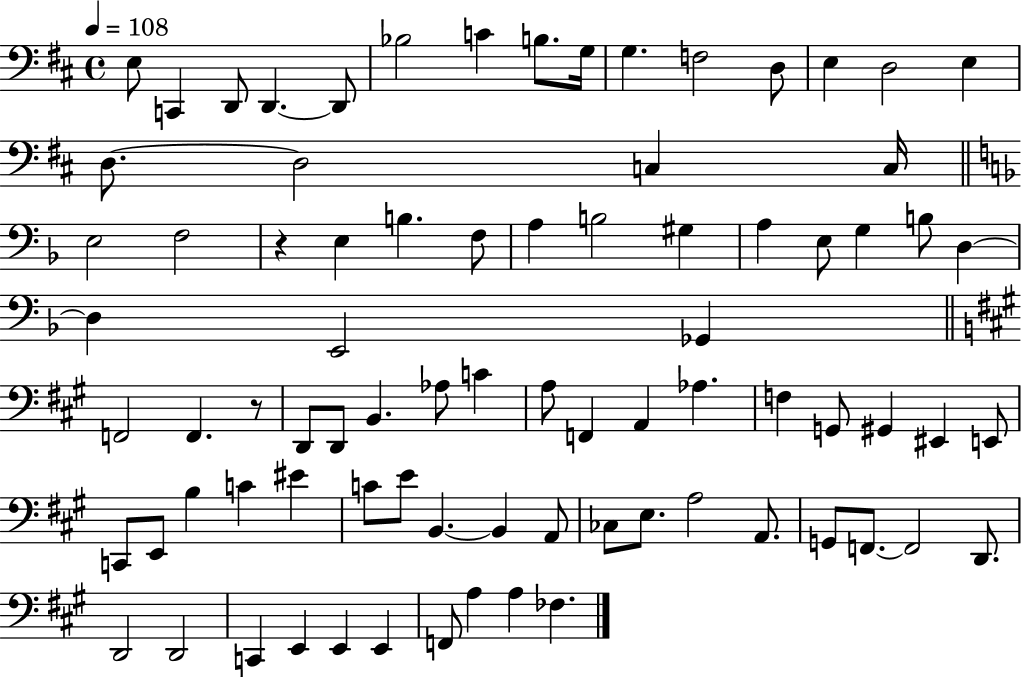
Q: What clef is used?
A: bass